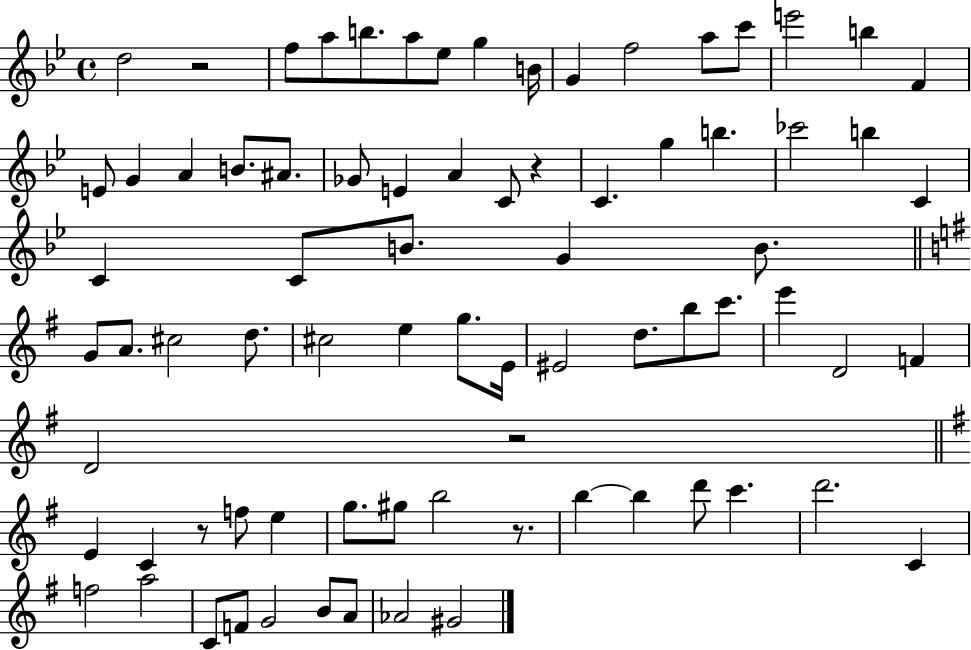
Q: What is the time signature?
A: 4/4